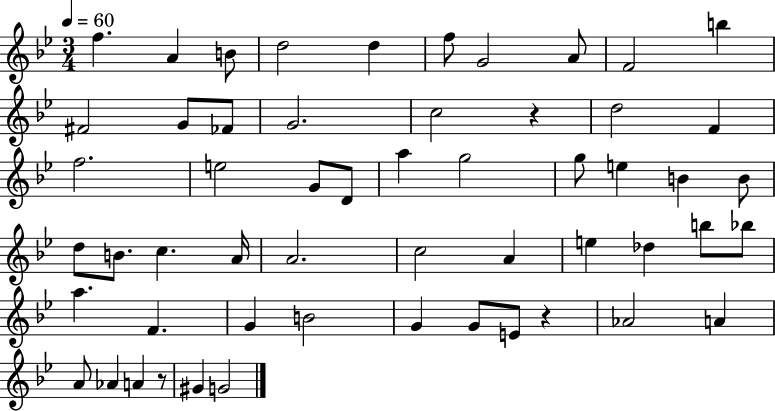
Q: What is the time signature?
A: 3/4